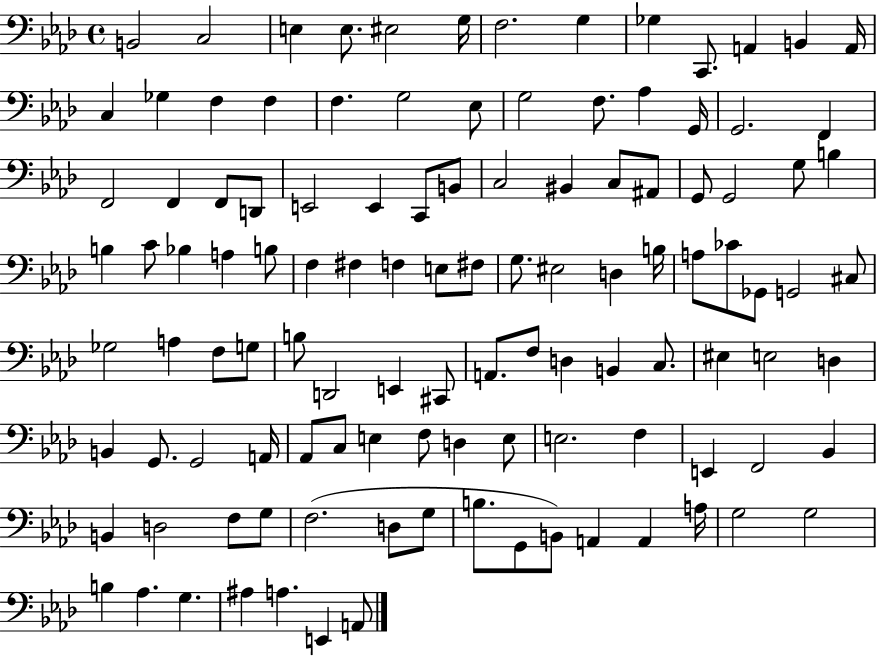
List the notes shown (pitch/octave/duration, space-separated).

B2/h C3/h E3/q E3/e. E#3/h G3/s F3/h. G3/q Gb3/q C2/e. A2/q B2/q A2/s C3/q Gb3/q F3/q F3/q F3/q. G3/h Eb3/e G3/h F3/e. Ab3/q G2/s G2/h. F2/q F2/h F2/q F2/e D2/e E2/h E2/q C2/e B2/e C3/h B#2/q C3/e A#2/e G2/e G2/h G3/e B3/q B3/q C4/e Bb3/q A3/q B3/e F3/q F#3/q F3/q E3/e F#3/e G3/e. E#3/h D3/q B3/s A3/e Cb4/e Gb2/e G2/h C#3/e Gb3/h A3/q F3/e G3/e B3/e D2/h E2/q C#2/e A2/e. F3/e D3/q B2/q C3/e. E#3/q E3/h D3/q B2/q G2/e. G2/h A2/s Ab2/e C3/e E3/q F3/e D3/q E3/e E3/h. F3/q E2/q F2/h Bb2/q B2/q D3/h F3/e G3/e F3/h. D3/e G3/e B3/e. G2/e B2/e A2/q A2/q A3/s G3/h G3/h B3/q Ab3/q. G3/q. A#3/q A3/q. E2/q A2/e